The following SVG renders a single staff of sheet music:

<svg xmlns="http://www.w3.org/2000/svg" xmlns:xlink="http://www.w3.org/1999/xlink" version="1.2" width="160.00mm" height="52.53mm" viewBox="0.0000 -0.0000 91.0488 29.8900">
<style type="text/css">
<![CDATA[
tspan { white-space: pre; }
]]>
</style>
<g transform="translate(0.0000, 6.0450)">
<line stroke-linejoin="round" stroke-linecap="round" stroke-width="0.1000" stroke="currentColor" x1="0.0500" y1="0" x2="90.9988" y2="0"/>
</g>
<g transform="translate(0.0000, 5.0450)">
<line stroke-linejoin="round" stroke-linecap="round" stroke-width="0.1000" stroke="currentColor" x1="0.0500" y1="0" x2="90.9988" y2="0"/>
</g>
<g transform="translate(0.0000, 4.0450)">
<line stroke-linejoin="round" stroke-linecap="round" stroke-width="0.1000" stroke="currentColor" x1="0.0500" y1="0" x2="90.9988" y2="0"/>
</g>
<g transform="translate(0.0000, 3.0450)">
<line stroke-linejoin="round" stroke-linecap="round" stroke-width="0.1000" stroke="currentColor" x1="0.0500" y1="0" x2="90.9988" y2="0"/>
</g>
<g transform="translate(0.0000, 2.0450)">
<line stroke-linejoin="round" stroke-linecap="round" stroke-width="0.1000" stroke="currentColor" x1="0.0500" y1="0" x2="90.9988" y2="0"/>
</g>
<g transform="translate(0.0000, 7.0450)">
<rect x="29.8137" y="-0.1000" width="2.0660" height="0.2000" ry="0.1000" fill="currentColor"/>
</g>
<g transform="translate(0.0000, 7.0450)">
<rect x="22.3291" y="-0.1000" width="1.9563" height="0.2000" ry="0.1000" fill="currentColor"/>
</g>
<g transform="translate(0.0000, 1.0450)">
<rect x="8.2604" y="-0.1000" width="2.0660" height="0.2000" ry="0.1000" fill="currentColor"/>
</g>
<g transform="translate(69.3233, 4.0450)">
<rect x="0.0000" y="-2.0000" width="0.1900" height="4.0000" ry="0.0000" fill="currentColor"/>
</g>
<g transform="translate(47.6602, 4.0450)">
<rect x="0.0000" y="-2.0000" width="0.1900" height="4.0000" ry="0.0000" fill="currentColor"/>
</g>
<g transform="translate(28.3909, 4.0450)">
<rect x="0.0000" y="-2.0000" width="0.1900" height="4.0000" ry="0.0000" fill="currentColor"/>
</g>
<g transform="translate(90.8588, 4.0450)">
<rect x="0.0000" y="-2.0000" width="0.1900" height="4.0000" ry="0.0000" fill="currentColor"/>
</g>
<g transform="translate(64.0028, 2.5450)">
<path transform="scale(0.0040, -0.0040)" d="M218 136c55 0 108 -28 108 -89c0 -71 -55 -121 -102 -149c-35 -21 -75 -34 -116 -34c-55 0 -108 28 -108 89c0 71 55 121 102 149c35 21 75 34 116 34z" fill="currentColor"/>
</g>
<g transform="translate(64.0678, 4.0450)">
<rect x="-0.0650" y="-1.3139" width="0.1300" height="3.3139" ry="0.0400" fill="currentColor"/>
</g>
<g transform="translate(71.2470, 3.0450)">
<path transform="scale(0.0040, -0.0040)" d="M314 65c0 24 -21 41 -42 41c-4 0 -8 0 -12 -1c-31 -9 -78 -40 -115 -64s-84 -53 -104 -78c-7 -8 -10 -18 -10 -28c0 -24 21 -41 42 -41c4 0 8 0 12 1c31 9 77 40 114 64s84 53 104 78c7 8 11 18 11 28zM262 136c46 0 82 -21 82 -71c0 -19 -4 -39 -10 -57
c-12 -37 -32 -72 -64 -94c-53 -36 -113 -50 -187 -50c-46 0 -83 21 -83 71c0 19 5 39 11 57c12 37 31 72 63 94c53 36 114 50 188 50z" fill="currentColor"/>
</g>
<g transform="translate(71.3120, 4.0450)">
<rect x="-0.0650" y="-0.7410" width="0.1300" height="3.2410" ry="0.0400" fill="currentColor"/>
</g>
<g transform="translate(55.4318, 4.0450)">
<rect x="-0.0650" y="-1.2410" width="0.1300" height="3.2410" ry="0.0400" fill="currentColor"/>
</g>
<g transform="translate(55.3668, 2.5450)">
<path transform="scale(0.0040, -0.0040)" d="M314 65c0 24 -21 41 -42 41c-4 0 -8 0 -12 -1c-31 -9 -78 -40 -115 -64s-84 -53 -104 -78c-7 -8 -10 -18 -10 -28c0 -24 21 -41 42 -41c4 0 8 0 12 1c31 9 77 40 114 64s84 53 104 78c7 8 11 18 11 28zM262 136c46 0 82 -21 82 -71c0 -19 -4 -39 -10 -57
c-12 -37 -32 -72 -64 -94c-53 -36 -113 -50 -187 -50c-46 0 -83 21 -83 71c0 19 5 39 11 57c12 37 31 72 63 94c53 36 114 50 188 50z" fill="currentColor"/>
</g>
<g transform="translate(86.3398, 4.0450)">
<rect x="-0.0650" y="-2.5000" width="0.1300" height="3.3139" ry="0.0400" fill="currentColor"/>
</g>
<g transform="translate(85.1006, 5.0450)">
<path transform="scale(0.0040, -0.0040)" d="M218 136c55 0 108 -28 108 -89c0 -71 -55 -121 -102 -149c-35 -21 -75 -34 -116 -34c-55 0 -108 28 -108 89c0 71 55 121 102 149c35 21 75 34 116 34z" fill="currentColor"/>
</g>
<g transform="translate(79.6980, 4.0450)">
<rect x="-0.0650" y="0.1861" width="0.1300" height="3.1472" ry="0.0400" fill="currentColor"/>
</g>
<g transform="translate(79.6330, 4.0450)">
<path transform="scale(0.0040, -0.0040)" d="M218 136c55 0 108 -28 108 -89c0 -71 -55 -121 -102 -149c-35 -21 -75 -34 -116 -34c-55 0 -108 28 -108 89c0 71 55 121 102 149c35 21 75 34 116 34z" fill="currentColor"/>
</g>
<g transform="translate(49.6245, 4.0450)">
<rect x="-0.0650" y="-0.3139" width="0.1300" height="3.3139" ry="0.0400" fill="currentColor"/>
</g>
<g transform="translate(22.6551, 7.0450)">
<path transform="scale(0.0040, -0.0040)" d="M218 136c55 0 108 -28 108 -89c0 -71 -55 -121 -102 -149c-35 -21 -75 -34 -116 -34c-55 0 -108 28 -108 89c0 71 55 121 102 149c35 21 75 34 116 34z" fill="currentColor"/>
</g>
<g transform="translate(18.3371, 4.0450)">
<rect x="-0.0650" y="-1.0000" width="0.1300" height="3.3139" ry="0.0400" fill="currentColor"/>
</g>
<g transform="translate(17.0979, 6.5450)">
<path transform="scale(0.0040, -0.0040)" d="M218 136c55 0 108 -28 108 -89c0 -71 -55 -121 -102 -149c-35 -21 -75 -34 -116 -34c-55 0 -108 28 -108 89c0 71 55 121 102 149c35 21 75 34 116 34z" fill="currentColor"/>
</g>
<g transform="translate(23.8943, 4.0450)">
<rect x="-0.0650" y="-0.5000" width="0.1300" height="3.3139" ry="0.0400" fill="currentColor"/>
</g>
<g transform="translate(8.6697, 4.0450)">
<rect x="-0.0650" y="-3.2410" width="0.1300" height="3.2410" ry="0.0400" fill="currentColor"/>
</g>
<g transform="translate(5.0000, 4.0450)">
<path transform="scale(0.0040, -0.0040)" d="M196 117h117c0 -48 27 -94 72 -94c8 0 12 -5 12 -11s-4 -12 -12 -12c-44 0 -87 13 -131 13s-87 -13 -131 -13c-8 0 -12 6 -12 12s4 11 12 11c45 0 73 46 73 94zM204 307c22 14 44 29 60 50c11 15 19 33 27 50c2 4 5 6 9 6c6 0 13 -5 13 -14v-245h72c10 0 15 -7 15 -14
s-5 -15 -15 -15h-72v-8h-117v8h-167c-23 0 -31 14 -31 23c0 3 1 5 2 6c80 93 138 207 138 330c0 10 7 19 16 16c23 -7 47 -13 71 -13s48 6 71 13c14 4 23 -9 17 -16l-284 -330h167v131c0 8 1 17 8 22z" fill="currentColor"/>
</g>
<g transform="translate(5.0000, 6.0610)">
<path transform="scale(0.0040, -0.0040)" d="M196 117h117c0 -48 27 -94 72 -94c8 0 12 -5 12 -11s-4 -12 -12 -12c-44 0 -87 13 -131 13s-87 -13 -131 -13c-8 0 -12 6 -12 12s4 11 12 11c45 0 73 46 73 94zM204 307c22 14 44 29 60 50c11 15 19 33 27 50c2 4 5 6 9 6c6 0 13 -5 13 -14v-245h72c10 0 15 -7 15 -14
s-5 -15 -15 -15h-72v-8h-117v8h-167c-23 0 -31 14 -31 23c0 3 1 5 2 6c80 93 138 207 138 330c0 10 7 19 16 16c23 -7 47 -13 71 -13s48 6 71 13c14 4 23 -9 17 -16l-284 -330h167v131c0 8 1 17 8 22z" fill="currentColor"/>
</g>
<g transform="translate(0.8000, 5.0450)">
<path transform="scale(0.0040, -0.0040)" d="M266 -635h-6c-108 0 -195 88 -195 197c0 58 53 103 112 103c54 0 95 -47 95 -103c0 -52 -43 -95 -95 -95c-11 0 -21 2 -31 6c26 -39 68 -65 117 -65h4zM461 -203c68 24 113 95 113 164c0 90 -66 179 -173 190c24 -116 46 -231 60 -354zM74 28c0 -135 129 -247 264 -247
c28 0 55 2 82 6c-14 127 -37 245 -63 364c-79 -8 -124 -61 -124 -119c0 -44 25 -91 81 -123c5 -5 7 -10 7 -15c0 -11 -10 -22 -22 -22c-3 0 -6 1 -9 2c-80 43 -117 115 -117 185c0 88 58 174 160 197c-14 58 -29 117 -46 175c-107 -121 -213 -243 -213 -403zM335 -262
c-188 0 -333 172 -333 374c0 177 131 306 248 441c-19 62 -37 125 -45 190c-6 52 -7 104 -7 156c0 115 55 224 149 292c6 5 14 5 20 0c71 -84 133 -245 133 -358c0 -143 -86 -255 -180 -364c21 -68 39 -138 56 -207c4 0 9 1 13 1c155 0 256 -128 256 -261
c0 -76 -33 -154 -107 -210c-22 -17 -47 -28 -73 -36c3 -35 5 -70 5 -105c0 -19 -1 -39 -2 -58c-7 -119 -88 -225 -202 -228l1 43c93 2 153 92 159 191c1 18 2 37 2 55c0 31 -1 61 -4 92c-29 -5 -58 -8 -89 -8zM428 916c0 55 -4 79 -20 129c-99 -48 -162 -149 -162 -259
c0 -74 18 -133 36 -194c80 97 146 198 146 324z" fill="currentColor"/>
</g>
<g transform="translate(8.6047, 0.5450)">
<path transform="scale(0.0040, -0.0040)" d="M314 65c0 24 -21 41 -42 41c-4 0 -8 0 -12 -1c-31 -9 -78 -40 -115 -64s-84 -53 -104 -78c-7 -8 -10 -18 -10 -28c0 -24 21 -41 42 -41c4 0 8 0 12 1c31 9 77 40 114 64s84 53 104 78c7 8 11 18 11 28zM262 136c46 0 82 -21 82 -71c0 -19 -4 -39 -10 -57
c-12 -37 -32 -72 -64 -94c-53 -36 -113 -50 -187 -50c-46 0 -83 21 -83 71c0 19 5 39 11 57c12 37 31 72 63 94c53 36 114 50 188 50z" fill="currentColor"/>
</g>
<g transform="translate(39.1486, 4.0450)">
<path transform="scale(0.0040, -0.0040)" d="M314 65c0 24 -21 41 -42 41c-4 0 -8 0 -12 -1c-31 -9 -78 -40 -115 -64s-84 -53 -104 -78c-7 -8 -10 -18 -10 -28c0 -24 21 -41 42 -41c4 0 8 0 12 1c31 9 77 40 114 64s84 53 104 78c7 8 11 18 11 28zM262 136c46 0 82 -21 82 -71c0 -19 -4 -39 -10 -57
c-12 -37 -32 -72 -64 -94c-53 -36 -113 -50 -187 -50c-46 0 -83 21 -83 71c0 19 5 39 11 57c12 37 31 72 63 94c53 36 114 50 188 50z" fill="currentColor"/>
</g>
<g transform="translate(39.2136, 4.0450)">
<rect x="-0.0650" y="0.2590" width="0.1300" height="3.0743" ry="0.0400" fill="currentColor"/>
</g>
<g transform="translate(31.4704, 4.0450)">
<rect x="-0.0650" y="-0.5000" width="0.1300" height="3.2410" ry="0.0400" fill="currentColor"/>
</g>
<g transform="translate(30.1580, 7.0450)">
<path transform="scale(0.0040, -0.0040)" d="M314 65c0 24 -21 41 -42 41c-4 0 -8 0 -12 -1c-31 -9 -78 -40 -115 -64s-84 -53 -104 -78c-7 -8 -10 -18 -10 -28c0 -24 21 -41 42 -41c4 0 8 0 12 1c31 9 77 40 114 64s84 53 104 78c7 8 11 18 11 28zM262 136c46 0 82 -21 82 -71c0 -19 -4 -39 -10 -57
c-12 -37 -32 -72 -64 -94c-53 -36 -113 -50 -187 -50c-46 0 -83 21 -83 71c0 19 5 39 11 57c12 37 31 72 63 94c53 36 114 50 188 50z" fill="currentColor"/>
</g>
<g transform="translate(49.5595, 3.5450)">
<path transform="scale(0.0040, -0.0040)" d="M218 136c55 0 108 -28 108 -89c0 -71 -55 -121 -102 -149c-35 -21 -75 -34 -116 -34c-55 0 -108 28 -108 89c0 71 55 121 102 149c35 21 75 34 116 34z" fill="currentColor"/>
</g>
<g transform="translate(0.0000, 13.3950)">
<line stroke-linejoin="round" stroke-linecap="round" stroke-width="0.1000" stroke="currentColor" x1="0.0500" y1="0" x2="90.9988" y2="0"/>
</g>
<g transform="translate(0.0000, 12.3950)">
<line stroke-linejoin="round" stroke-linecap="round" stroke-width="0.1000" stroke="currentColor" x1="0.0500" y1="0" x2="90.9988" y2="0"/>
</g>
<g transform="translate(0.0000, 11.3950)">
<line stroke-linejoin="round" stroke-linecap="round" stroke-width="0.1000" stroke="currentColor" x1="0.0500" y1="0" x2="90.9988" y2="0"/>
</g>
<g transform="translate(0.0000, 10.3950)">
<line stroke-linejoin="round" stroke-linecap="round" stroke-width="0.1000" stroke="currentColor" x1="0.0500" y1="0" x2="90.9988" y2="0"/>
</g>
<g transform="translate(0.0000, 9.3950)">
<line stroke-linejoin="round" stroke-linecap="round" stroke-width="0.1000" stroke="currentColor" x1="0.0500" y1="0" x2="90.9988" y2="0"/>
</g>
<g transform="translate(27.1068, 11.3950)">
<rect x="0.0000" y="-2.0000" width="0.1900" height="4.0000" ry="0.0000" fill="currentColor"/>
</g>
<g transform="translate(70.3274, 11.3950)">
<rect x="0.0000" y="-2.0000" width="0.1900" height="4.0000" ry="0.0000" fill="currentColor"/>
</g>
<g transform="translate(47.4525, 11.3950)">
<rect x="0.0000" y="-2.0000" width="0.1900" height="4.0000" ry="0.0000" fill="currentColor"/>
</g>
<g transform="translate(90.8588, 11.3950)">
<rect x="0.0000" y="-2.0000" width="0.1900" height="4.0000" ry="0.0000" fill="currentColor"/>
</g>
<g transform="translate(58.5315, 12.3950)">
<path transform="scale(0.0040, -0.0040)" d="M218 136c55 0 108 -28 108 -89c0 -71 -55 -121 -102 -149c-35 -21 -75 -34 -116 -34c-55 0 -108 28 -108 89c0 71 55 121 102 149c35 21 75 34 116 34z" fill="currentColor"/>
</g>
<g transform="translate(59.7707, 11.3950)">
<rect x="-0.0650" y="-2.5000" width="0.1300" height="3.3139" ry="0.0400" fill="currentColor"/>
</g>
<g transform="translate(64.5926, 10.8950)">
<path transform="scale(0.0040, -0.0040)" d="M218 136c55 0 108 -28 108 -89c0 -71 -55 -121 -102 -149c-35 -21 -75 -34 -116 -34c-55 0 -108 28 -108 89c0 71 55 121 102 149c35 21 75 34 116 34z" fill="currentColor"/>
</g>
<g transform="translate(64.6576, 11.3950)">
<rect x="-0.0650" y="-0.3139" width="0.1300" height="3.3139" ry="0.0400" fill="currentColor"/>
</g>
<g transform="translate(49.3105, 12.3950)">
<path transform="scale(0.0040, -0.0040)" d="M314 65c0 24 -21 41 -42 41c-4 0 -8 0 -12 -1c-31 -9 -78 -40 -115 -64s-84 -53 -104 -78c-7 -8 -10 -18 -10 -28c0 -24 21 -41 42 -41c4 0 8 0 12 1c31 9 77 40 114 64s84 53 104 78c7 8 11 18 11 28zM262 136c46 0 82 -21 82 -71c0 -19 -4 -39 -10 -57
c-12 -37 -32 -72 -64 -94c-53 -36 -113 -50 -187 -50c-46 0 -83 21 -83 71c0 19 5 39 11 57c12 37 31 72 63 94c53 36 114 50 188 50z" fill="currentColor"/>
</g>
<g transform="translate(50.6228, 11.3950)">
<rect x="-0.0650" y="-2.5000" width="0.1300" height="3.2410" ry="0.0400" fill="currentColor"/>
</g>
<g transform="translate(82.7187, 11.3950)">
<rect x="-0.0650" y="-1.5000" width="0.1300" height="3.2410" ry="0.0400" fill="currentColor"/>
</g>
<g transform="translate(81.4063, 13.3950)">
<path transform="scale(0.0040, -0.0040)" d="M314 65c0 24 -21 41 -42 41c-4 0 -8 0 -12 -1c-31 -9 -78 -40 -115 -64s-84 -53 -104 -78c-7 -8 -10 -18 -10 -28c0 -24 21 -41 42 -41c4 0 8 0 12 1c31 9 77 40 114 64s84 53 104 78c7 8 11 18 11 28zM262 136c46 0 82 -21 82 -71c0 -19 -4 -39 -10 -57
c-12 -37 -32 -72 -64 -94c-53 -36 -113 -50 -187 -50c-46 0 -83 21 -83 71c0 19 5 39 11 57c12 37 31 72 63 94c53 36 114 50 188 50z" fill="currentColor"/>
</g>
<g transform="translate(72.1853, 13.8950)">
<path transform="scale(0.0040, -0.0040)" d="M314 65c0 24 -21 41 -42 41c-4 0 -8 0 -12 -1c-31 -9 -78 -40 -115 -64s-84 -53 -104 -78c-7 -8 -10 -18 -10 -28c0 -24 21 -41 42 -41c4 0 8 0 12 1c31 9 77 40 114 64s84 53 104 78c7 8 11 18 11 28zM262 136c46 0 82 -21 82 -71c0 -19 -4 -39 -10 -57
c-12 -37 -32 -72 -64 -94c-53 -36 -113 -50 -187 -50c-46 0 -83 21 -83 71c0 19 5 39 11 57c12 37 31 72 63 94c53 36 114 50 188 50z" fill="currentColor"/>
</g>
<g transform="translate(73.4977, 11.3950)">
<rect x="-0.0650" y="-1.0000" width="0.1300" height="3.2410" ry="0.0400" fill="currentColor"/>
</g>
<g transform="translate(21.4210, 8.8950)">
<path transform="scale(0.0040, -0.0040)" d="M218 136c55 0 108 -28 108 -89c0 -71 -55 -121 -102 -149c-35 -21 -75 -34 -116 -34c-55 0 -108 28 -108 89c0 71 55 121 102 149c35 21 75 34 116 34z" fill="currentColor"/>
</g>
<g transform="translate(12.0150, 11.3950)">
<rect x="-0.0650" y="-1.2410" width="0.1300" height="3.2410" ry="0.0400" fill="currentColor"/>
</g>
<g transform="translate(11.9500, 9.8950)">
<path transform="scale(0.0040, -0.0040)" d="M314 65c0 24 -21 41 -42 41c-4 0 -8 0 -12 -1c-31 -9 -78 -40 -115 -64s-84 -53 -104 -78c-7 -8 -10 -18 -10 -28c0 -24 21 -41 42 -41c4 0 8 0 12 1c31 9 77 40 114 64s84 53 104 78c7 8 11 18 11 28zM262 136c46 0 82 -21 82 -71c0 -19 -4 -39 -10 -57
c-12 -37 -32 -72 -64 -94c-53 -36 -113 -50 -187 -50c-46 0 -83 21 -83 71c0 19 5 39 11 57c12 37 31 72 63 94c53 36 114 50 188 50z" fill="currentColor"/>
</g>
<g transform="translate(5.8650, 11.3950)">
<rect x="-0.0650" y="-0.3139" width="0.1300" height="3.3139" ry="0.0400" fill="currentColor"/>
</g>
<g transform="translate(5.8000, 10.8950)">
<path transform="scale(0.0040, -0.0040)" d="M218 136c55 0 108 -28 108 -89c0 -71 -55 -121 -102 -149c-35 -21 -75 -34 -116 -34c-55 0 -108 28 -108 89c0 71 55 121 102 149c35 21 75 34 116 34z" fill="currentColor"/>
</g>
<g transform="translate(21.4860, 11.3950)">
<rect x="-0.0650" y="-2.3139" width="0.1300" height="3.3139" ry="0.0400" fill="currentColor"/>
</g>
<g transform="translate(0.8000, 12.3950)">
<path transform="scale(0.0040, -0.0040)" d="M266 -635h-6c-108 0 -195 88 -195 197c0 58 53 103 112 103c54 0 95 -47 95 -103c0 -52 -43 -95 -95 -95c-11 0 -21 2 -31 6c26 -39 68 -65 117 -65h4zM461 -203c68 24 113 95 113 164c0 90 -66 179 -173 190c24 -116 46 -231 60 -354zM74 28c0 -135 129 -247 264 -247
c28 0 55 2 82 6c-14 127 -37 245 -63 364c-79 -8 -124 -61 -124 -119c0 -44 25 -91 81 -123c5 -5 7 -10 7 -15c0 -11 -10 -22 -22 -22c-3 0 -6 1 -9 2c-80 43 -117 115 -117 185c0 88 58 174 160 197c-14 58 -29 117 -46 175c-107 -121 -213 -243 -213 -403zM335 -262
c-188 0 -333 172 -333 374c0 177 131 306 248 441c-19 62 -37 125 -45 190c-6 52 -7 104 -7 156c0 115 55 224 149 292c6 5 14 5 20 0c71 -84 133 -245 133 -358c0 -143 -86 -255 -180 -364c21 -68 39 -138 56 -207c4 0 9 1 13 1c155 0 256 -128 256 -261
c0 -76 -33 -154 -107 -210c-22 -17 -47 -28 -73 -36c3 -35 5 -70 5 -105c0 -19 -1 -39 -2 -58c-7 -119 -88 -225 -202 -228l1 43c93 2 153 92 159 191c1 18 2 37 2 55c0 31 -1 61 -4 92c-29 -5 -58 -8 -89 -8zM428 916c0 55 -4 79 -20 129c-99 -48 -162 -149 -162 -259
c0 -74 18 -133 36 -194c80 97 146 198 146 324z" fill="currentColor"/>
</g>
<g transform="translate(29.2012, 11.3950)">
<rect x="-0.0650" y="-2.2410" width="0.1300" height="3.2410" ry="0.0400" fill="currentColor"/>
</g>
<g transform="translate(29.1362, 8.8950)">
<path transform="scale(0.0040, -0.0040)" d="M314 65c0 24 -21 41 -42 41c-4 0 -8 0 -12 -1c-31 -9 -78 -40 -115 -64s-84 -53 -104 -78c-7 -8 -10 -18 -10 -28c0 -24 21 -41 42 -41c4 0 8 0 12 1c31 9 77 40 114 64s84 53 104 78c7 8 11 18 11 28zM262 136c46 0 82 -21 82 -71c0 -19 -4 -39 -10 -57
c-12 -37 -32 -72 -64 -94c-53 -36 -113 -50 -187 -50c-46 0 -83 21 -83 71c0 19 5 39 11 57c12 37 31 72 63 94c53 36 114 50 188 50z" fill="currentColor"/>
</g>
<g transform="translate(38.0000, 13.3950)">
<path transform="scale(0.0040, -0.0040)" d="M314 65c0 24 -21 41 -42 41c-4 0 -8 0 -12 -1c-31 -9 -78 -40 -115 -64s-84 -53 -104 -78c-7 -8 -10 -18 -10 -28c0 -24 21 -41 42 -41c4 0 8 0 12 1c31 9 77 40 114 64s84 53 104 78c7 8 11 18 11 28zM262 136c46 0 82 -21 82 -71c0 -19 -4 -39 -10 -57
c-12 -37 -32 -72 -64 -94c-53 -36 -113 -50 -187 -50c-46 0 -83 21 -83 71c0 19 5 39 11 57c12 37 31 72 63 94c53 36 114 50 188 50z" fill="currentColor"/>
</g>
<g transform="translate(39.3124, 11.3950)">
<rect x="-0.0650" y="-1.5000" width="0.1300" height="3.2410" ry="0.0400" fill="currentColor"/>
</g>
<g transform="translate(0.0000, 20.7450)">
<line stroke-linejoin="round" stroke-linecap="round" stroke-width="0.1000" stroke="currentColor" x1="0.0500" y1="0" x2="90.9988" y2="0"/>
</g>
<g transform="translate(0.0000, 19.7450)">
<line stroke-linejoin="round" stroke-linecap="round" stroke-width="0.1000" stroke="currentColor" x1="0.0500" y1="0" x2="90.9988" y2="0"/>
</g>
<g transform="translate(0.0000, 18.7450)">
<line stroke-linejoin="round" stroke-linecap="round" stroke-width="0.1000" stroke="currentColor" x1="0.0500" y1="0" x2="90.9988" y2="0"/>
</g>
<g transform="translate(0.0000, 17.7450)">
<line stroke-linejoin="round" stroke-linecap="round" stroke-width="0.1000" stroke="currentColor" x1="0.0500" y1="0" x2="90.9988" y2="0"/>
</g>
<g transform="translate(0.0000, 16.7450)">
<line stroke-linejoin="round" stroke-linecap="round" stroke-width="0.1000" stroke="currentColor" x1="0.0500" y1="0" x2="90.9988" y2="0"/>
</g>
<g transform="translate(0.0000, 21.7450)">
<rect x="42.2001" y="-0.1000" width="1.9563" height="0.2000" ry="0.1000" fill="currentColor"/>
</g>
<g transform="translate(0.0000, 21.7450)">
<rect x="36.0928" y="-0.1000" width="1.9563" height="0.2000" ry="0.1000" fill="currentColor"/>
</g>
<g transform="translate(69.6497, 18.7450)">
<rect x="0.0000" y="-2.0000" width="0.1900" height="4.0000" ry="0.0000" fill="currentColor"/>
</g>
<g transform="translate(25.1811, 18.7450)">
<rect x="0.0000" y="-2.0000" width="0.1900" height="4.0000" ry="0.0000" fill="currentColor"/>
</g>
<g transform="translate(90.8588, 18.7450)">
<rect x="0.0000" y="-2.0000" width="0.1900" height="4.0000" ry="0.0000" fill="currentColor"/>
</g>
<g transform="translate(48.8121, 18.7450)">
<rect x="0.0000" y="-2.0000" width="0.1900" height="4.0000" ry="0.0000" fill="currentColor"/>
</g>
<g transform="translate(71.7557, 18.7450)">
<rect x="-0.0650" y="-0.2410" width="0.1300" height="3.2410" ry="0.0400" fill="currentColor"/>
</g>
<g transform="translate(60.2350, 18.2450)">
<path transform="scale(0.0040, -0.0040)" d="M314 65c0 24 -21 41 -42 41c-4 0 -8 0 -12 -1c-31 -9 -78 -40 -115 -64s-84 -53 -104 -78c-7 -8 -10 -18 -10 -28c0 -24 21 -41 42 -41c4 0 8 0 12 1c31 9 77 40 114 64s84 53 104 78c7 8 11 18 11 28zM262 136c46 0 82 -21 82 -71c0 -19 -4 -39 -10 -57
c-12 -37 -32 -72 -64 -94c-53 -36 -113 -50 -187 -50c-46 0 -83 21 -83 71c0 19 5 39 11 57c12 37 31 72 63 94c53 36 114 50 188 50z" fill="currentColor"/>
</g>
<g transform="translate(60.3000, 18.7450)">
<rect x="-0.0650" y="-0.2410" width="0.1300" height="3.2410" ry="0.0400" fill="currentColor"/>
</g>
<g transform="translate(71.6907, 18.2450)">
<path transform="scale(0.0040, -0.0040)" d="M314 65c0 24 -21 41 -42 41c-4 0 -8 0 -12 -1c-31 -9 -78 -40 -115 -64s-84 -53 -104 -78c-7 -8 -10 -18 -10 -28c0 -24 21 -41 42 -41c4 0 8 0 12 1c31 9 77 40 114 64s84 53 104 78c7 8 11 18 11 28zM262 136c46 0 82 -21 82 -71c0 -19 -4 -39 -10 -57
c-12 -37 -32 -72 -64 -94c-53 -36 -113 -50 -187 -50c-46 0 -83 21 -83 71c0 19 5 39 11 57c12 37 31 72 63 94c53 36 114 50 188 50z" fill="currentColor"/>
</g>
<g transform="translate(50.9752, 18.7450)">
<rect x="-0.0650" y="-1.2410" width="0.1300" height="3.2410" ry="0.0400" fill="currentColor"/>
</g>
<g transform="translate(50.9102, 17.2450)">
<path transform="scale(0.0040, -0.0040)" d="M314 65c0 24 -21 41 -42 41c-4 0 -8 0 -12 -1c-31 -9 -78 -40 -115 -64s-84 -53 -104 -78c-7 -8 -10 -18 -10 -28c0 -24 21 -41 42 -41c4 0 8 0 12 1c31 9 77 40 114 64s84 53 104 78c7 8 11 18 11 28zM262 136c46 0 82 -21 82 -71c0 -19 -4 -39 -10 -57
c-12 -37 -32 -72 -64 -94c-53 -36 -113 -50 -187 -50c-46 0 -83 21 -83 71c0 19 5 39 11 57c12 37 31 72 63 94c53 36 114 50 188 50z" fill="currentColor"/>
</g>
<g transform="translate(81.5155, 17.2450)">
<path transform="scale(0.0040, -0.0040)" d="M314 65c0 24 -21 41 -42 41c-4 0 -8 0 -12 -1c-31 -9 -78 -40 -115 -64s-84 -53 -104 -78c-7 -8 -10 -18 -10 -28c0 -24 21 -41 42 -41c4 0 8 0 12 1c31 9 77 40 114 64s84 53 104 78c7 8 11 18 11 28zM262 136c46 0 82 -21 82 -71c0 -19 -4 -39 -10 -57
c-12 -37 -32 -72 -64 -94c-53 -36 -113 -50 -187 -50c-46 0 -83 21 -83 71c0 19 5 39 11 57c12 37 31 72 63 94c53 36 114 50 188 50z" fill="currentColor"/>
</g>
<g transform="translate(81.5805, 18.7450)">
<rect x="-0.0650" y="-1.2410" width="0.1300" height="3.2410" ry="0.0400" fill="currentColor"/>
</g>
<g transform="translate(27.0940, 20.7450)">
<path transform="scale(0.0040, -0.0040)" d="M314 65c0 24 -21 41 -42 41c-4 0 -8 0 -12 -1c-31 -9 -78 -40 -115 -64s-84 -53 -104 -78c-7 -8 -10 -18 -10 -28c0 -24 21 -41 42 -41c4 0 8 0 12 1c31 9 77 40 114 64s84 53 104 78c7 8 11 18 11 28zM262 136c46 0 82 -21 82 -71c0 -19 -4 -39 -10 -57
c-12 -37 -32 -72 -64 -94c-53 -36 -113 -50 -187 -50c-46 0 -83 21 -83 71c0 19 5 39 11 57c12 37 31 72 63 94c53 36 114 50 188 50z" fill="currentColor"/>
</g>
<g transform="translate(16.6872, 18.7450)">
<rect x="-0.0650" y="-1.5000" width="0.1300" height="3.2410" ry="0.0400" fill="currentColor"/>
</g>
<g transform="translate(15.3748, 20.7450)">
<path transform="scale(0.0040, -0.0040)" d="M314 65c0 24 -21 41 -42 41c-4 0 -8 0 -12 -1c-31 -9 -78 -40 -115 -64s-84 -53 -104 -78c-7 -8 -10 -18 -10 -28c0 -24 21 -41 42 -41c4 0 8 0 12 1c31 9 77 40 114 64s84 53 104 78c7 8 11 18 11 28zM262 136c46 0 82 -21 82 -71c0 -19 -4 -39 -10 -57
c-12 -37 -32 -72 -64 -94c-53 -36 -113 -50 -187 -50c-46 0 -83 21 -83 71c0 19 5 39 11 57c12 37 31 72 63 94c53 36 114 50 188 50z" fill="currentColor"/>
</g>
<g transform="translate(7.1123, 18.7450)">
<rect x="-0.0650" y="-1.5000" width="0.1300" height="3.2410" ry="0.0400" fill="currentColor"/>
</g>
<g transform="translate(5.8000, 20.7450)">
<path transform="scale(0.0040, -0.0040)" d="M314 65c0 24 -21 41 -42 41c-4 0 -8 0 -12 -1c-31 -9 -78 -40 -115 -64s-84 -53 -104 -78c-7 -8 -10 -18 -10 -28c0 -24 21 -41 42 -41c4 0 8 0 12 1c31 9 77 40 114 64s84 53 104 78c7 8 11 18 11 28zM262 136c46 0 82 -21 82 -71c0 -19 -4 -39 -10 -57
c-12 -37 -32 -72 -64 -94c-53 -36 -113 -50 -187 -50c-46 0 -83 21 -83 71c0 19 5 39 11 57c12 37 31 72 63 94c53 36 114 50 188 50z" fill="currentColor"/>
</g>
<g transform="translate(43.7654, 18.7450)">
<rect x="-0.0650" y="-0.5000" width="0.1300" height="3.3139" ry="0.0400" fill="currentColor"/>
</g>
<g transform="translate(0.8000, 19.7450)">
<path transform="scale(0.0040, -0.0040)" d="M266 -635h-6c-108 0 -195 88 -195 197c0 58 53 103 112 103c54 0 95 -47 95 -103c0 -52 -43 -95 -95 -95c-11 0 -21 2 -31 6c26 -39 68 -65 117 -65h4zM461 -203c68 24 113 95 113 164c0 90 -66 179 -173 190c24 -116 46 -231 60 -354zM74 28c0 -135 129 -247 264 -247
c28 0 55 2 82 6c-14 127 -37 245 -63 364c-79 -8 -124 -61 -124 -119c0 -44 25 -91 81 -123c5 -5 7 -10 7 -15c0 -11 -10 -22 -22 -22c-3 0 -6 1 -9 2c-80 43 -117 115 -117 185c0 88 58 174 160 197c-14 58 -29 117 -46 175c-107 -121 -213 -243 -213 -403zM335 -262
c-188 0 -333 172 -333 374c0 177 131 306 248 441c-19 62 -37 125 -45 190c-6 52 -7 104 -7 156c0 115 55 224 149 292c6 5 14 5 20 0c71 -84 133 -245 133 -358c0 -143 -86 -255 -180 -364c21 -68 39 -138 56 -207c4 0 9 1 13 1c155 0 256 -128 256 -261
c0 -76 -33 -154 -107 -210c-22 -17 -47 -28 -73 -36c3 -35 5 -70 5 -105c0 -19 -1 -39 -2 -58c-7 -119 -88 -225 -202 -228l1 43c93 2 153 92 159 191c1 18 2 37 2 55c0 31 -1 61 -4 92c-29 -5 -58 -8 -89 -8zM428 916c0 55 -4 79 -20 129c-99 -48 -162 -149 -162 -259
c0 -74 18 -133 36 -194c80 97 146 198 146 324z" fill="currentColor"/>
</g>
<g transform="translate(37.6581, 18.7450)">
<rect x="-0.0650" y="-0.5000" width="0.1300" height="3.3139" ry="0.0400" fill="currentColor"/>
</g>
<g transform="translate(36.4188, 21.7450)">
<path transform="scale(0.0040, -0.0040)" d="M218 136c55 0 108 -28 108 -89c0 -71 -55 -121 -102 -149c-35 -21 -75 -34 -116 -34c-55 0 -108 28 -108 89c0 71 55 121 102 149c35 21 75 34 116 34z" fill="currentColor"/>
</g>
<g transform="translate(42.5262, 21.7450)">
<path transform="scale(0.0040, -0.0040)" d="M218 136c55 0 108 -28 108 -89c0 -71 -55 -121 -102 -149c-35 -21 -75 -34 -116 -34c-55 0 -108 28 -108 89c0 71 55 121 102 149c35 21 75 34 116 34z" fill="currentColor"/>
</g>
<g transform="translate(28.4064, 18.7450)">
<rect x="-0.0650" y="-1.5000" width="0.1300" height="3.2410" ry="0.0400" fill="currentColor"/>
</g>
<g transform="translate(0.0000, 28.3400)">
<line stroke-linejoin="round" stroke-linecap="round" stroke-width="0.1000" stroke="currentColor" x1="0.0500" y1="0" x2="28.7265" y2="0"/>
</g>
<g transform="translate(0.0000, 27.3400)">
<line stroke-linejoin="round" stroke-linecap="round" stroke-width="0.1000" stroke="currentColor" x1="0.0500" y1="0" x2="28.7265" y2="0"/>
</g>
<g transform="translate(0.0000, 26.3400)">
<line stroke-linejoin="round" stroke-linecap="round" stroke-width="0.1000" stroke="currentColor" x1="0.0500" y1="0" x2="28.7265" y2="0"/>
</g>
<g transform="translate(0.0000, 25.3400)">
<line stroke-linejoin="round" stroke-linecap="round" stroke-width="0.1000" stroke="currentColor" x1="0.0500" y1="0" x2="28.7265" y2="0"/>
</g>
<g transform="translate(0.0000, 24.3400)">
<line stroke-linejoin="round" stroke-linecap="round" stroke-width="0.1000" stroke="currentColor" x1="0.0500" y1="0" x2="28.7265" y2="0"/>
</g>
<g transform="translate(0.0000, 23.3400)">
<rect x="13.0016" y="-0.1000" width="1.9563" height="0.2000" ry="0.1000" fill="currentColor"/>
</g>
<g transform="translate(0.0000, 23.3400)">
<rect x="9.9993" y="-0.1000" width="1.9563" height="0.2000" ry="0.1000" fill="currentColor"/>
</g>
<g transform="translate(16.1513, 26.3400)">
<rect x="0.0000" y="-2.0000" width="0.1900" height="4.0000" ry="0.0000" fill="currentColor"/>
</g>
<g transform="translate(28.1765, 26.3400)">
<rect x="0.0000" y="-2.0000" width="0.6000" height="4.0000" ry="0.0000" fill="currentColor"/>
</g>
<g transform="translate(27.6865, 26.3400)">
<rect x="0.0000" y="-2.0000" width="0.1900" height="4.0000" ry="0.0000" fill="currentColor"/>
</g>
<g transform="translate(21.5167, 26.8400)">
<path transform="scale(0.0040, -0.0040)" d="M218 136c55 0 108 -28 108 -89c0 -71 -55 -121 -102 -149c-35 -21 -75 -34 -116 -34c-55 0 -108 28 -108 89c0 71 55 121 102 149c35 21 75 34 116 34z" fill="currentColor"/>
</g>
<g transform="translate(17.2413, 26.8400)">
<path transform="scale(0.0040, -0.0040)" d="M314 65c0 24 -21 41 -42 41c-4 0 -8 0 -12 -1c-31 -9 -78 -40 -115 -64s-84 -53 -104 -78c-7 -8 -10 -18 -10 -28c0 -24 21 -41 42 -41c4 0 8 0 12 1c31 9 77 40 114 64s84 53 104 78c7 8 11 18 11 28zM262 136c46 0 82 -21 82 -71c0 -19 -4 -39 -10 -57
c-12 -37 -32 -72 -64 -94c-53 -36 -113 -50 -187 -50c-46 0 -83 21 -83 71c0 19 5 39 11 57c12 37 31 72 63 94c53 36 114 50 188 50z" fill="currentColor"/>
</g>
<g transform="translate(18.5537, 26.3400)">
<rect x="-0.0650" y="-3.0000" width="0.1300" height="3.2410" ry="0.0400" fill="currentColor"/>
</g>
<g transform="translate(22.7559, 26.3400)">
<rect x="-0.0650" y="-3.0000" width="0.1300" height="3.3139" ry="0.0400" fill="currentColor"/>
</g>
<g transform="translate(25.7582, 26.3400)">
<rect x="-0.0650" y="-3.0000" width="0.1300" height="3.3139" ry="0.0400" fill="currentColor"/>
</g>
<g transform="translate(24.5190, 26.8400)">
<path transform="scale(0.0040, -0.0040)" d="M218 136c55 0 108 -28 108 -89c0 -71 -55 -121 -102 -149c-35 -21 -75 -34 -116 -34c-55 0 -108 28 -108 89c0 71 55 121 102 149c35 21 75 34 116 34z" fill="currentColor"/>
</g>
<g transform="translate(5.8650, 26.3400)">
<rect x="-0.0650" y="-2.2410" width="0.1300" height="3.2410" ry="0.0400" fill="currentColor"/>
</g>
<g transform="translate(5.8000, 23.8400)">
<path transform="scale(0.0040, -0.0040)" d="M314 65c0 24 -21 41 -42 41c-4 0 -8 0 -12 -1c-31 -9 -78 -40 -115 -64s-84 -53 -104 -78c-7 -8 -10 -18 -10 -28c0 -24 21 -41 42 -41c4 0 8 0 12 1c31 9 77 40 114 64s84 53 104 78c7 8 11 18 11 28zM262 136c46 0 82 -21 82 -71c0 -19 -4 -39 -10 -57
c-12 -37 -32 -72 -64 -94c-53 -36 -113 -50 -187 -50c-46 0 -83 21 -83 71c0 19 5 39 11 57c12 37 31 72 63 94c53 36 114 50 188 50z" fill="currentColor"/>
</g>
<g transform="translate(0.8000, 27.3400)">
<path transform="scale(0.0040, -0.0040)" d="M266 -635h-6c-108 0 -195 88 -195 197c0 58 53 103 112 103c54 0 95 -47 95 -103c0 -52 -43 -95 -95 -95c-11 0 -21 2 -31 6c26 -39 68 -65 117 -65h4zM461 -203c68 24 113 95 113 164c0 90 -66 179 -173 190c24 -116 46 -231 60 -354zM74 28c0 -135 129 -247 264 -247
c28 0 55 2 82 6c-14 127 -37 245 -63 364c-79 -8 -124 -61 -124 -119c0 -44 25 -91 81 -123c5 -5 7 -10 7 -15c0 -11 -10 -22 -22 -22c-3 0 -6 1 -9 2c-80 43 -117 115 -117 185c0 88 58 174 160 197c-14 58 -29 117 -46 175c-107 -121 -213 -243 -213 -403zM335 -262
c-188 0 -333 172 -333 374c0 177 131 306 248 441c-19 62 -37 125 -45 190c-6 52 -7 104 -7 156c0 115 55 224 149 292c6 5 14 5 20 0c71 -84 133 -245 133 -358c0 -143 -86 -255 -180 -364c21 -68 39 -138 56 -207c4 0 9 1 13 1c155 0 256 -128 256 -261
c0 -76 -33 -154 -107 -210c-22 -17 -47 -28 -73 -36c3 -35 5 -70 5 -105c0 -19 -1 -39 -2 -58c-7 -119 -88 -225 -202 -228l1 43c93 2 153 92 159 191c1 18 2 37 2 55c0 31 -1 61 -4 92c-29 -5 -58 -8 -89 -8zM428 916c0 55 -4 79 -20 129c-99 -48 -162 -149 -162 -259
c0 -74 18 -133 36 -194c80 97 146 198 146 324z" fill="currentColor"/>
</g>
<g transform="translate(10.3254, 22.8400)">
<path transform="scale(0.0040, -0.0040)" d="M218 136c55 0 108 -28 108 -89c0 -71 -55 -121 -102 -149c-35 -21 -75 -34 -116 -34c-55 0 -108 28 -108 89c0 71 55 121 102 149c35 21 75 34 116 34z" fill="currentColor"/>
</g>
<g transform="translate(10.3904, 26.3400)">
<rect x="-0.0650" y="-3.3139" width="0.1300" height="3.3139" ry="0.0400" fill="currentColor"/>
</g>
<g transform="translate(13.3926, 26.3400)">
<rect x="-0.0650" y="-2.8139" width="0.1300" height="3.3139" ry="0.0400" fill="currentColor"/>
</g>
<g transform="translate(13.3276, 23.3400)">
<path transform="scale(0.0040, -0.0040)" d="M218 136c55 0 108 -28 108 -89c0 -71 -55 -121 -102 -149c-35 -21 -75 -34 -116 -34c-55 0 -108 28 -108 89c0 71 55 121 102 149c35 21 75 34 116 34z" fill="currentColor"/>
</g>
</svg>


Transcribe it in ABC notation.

X:1
T:
M:4/4
L:1/8
K:C
b4 D2 C2 | C4 B4 | c2 e4 e2 | d4 B2 G2 |
c2 e4 g2 | g4 E4 | G4 G2 c2 | D4 E4 |
E4 E4 | E4 C2 C2 | e4 c4 | c4 e4 |
g4 b2 a2 | A4 A2 A2 |]